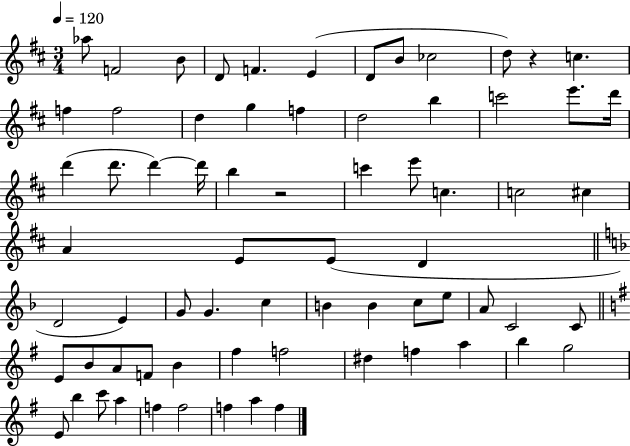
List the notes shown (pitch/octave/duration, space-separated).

Ab5/e F4/h B4/e D4/e F4/q. E4/q D4/e B4/e Cb5/h D5/e R/q C5/q. F5/q F5/h D5/q G5/q F5/q D5/h B5/q C6/h E6/e. D6/s D6/q D6/e. D6/q D6/s B5/q R/h C6/q E6/e C5/q. C5/h C#5/q A4/q E4/e E4/e D4/q D4/h E4/q G4/e G4/q. C5/q B4/q B4/q C5/e E5/e A4/e C4/h C4/e E4/e B4/e A4/e F4/e B4/q F#5/q F5/h D#5/q F5/q A5/q B5/q G5/h E4/e B5/q C6/e A5/q F5/q F5/h F5/q A5/q F5/q